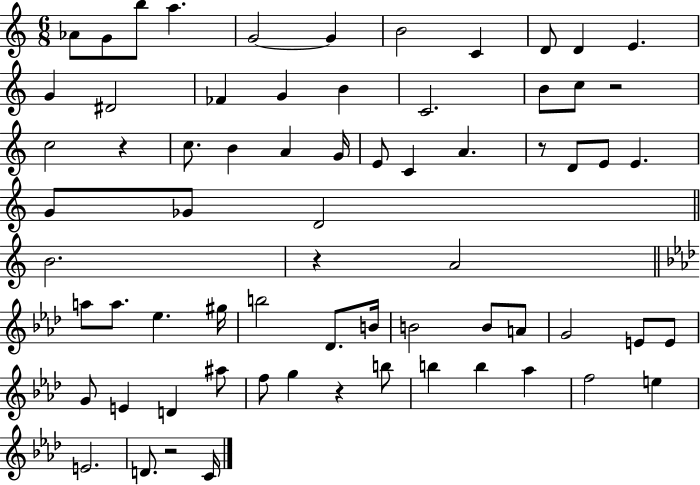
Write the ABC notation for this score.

X:1
T:
M:6/8
L:1/8
K:C
_A G b =a3 | G4- G2 | B4 C2 | D D2 E3 |
G2 ^D4 | _F2 G2 B2 | C6 | B c z4 |
c4 z2 | c3/2 B2 A2 G/2 | E C2 A3 | z D E E3 |
G _G D4 ||
K:C
B6 | z2 A4 ||
K:Ab
=a =a3/2 e3 ^g/2 | =b4 D3/2 =B/2 | =B4 =B =A | G4 =E =E |
G =E2 =D2 ^a | f g2 z2 =b | =b2 =b2 a2 | f4 =e2 |
=E6 | =D3/2 z4 C/2 |]